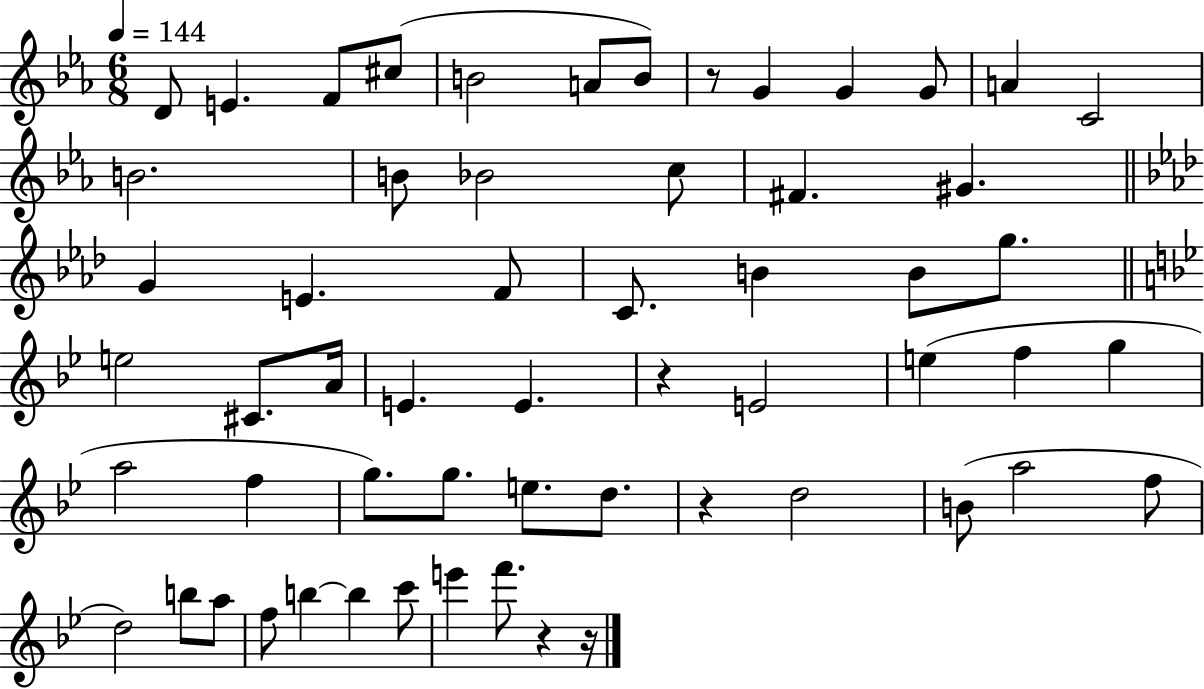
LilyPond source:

{
  \clef treble
  \numericTimeSignature
  \time 6/8
  \key ees \major
  \tempo 4 = 144
  d'8 e'4. f'8 cis''8( | b'2 a'8 b'8) | r8 g'4 g'4 g'8 | a'4 c'2 | \break b'2. | b'8 bes'2 c''8 | fis'4. gis'4. | \bar "||" \break \key aes \major g'4 e'4. f'8 | c'8. b'4 b'8 g''8. | \bar "||" \break \key g \minor e''2 cis'8. a'16 | e'4. e'4. | r4 e'2 | e''4( f''4 g''4 | \break a''2 f''4 | g''8.) g''8. e''8. d''8. | r4 d''2 | b'8( a''2 f''8 | \break d''2) b''8 a''8 | f''8 b''4~ b''4 c'''8 | e'''4 f'''8. r4 r16 | \bar "|."
}